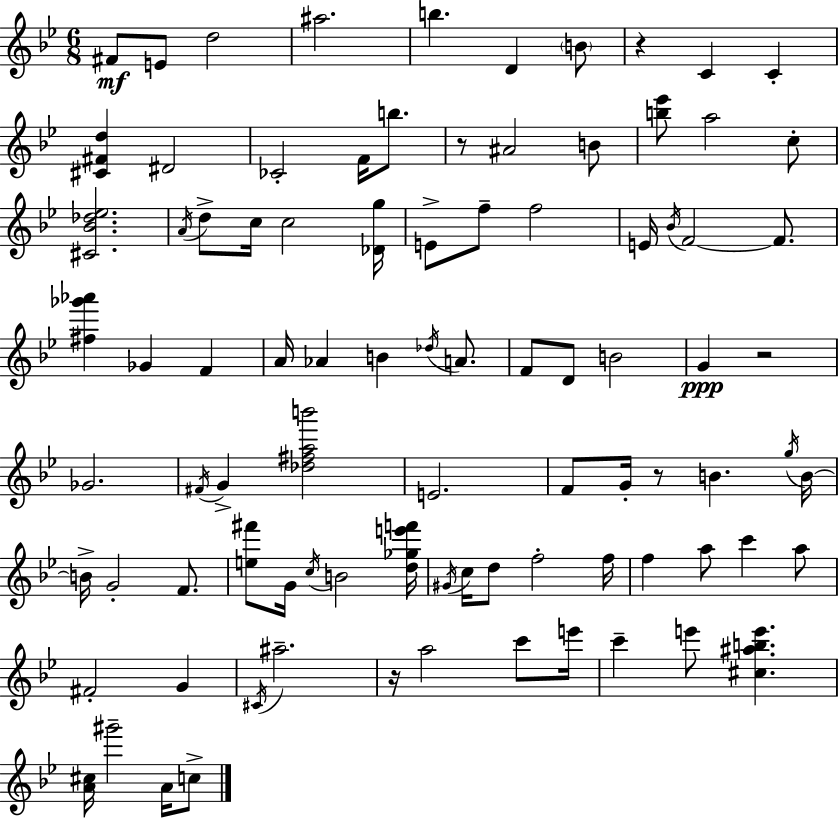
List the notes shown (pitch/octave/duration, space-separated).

F#4/e E4/e D5/h A#5/h. B5/q. D4/q B4/e R/q C4/q C4/q [C#4,F#4,D5]/q D#4/h Cb4/h F4/s B5/e. R/e A#4/h B4/e [B5,Eb6]/e A5/h C5/e [C#4,Bb4,Db5,Eb5]/h. {A4/s} D5/e C5/s C5/h [Db4,G5]/s E4/e F5/e F5/h E4/s {Bb4/s} F4/h F4/e. [F#5,Gb6,Ab6]/q Gb4/q F4/q A4/s Ab4/q B4/q {Db5/s} A4/e. F4/e D4/e B4/h G4/q R/h Gb4/h. {F#4/s} G4/q [Db5,F#5,A5,B6]/h E4/h. F4/e G4/s R/e B4/q. {G5/s} B4/s B4/s G4/h F4/e. [E5,F#6]/e G4/s {C5/s} B4/h [D5,Gb5,E6,F6]/s {G#4/s} C5/s D5/e F5/h F5/s F5/q A5/e C6/q A5/e F#4/h G4/q {C#4/s} A#5/h. R/s A5/h C6/e E6/s C6/q E6/e [C#5,A#5,B5,E6]/q. [A4,C#5]/s G#6/h A4/s C5/e